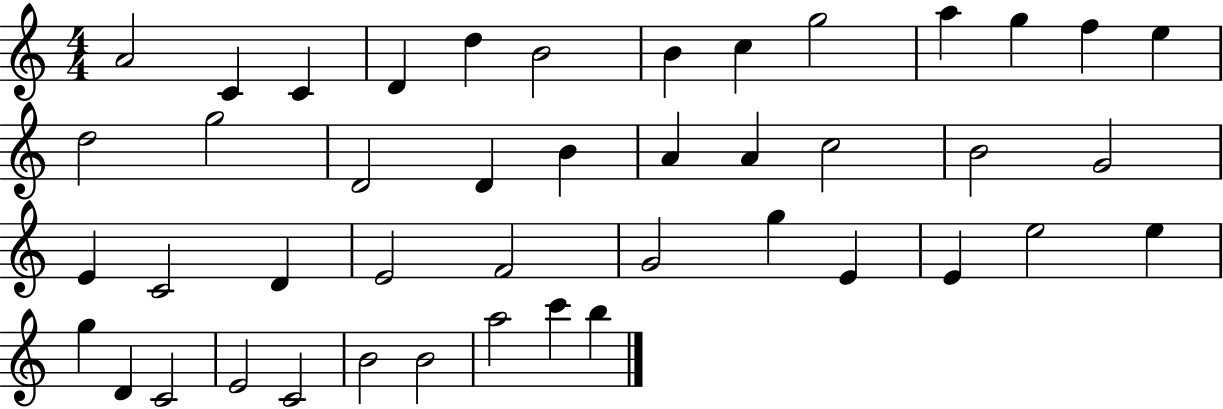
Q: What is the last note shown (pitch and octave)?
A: B5